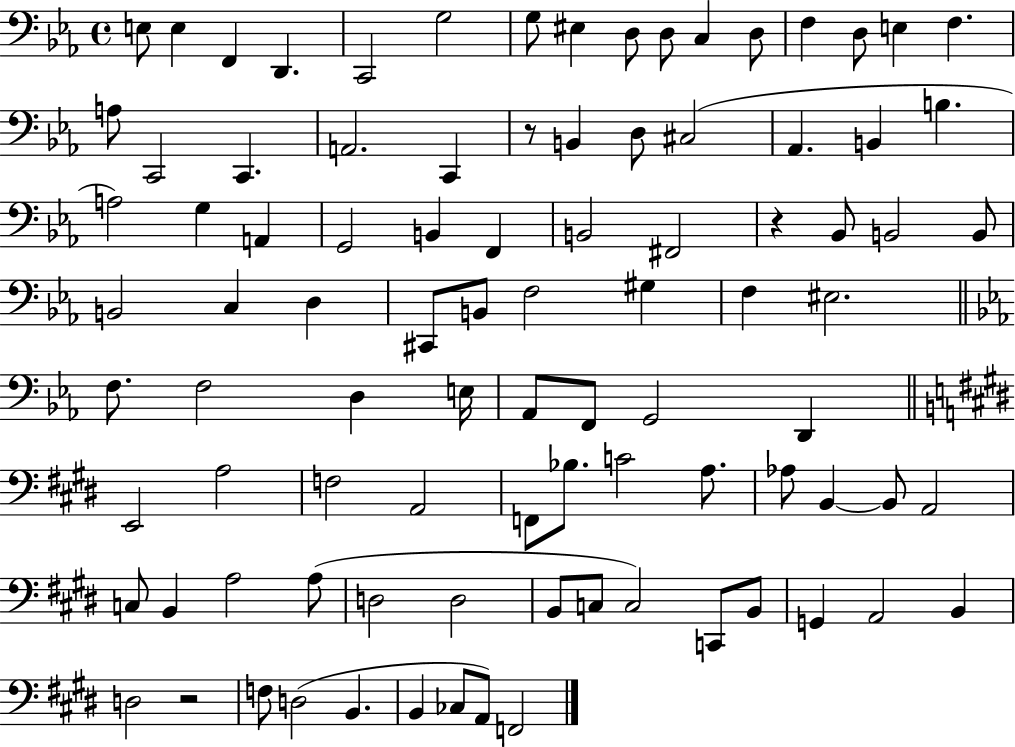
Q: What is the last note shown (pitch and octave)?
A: F2